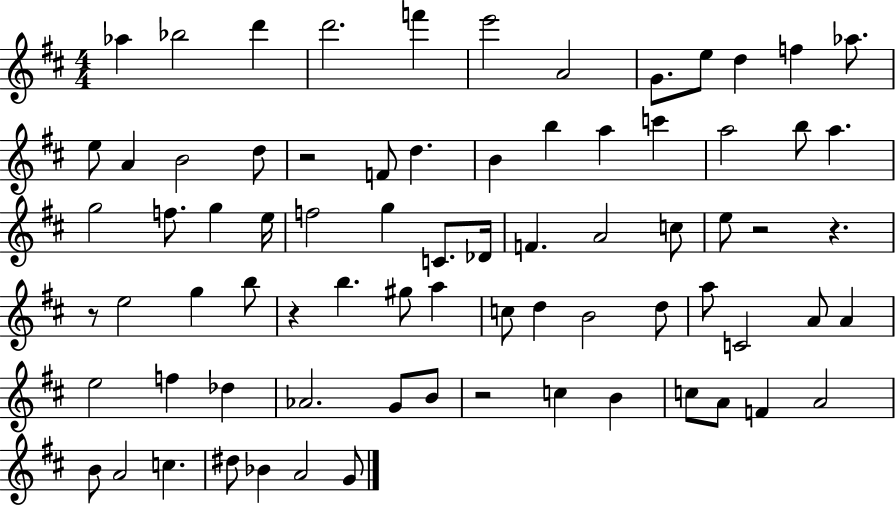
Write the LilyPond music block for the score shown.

{
  \clef treble
  \numericTimeSignature
  \time 4/4
  \key d \major
  aes''4 bes''2 d'''4 | d'''2. f'''4 | e'''2 a'2 | g'8. e''8 d''4 f''4 aes''8. | \break e''8 a'4 b'2 d''8 | r2 f'8 d''4. | b'4 b''4 a''4 c'''4 | a''2 b''8 a''4. | \break g''2 f''8. g''4 e''16 | f''2 g''4 c'8. des'16 | f'4. a'2 c''8 | e''8 r2 r4. | \break r8 e''2 g''4 b''8 | r4 b''4. gis''8 a''4 | c''8 d''4 b'2 d''8 | a''8 c'2 a'8 a'4 | \break e''2 f''4 des''4 | aes'2. g'8 b'8 | r2 c''4 b'4 | c''8 a'8 f'4 a'2 | \break b'8 a'2 c''4. | dis''8 bes'4 a'2 g'8 | \bar "|."
}